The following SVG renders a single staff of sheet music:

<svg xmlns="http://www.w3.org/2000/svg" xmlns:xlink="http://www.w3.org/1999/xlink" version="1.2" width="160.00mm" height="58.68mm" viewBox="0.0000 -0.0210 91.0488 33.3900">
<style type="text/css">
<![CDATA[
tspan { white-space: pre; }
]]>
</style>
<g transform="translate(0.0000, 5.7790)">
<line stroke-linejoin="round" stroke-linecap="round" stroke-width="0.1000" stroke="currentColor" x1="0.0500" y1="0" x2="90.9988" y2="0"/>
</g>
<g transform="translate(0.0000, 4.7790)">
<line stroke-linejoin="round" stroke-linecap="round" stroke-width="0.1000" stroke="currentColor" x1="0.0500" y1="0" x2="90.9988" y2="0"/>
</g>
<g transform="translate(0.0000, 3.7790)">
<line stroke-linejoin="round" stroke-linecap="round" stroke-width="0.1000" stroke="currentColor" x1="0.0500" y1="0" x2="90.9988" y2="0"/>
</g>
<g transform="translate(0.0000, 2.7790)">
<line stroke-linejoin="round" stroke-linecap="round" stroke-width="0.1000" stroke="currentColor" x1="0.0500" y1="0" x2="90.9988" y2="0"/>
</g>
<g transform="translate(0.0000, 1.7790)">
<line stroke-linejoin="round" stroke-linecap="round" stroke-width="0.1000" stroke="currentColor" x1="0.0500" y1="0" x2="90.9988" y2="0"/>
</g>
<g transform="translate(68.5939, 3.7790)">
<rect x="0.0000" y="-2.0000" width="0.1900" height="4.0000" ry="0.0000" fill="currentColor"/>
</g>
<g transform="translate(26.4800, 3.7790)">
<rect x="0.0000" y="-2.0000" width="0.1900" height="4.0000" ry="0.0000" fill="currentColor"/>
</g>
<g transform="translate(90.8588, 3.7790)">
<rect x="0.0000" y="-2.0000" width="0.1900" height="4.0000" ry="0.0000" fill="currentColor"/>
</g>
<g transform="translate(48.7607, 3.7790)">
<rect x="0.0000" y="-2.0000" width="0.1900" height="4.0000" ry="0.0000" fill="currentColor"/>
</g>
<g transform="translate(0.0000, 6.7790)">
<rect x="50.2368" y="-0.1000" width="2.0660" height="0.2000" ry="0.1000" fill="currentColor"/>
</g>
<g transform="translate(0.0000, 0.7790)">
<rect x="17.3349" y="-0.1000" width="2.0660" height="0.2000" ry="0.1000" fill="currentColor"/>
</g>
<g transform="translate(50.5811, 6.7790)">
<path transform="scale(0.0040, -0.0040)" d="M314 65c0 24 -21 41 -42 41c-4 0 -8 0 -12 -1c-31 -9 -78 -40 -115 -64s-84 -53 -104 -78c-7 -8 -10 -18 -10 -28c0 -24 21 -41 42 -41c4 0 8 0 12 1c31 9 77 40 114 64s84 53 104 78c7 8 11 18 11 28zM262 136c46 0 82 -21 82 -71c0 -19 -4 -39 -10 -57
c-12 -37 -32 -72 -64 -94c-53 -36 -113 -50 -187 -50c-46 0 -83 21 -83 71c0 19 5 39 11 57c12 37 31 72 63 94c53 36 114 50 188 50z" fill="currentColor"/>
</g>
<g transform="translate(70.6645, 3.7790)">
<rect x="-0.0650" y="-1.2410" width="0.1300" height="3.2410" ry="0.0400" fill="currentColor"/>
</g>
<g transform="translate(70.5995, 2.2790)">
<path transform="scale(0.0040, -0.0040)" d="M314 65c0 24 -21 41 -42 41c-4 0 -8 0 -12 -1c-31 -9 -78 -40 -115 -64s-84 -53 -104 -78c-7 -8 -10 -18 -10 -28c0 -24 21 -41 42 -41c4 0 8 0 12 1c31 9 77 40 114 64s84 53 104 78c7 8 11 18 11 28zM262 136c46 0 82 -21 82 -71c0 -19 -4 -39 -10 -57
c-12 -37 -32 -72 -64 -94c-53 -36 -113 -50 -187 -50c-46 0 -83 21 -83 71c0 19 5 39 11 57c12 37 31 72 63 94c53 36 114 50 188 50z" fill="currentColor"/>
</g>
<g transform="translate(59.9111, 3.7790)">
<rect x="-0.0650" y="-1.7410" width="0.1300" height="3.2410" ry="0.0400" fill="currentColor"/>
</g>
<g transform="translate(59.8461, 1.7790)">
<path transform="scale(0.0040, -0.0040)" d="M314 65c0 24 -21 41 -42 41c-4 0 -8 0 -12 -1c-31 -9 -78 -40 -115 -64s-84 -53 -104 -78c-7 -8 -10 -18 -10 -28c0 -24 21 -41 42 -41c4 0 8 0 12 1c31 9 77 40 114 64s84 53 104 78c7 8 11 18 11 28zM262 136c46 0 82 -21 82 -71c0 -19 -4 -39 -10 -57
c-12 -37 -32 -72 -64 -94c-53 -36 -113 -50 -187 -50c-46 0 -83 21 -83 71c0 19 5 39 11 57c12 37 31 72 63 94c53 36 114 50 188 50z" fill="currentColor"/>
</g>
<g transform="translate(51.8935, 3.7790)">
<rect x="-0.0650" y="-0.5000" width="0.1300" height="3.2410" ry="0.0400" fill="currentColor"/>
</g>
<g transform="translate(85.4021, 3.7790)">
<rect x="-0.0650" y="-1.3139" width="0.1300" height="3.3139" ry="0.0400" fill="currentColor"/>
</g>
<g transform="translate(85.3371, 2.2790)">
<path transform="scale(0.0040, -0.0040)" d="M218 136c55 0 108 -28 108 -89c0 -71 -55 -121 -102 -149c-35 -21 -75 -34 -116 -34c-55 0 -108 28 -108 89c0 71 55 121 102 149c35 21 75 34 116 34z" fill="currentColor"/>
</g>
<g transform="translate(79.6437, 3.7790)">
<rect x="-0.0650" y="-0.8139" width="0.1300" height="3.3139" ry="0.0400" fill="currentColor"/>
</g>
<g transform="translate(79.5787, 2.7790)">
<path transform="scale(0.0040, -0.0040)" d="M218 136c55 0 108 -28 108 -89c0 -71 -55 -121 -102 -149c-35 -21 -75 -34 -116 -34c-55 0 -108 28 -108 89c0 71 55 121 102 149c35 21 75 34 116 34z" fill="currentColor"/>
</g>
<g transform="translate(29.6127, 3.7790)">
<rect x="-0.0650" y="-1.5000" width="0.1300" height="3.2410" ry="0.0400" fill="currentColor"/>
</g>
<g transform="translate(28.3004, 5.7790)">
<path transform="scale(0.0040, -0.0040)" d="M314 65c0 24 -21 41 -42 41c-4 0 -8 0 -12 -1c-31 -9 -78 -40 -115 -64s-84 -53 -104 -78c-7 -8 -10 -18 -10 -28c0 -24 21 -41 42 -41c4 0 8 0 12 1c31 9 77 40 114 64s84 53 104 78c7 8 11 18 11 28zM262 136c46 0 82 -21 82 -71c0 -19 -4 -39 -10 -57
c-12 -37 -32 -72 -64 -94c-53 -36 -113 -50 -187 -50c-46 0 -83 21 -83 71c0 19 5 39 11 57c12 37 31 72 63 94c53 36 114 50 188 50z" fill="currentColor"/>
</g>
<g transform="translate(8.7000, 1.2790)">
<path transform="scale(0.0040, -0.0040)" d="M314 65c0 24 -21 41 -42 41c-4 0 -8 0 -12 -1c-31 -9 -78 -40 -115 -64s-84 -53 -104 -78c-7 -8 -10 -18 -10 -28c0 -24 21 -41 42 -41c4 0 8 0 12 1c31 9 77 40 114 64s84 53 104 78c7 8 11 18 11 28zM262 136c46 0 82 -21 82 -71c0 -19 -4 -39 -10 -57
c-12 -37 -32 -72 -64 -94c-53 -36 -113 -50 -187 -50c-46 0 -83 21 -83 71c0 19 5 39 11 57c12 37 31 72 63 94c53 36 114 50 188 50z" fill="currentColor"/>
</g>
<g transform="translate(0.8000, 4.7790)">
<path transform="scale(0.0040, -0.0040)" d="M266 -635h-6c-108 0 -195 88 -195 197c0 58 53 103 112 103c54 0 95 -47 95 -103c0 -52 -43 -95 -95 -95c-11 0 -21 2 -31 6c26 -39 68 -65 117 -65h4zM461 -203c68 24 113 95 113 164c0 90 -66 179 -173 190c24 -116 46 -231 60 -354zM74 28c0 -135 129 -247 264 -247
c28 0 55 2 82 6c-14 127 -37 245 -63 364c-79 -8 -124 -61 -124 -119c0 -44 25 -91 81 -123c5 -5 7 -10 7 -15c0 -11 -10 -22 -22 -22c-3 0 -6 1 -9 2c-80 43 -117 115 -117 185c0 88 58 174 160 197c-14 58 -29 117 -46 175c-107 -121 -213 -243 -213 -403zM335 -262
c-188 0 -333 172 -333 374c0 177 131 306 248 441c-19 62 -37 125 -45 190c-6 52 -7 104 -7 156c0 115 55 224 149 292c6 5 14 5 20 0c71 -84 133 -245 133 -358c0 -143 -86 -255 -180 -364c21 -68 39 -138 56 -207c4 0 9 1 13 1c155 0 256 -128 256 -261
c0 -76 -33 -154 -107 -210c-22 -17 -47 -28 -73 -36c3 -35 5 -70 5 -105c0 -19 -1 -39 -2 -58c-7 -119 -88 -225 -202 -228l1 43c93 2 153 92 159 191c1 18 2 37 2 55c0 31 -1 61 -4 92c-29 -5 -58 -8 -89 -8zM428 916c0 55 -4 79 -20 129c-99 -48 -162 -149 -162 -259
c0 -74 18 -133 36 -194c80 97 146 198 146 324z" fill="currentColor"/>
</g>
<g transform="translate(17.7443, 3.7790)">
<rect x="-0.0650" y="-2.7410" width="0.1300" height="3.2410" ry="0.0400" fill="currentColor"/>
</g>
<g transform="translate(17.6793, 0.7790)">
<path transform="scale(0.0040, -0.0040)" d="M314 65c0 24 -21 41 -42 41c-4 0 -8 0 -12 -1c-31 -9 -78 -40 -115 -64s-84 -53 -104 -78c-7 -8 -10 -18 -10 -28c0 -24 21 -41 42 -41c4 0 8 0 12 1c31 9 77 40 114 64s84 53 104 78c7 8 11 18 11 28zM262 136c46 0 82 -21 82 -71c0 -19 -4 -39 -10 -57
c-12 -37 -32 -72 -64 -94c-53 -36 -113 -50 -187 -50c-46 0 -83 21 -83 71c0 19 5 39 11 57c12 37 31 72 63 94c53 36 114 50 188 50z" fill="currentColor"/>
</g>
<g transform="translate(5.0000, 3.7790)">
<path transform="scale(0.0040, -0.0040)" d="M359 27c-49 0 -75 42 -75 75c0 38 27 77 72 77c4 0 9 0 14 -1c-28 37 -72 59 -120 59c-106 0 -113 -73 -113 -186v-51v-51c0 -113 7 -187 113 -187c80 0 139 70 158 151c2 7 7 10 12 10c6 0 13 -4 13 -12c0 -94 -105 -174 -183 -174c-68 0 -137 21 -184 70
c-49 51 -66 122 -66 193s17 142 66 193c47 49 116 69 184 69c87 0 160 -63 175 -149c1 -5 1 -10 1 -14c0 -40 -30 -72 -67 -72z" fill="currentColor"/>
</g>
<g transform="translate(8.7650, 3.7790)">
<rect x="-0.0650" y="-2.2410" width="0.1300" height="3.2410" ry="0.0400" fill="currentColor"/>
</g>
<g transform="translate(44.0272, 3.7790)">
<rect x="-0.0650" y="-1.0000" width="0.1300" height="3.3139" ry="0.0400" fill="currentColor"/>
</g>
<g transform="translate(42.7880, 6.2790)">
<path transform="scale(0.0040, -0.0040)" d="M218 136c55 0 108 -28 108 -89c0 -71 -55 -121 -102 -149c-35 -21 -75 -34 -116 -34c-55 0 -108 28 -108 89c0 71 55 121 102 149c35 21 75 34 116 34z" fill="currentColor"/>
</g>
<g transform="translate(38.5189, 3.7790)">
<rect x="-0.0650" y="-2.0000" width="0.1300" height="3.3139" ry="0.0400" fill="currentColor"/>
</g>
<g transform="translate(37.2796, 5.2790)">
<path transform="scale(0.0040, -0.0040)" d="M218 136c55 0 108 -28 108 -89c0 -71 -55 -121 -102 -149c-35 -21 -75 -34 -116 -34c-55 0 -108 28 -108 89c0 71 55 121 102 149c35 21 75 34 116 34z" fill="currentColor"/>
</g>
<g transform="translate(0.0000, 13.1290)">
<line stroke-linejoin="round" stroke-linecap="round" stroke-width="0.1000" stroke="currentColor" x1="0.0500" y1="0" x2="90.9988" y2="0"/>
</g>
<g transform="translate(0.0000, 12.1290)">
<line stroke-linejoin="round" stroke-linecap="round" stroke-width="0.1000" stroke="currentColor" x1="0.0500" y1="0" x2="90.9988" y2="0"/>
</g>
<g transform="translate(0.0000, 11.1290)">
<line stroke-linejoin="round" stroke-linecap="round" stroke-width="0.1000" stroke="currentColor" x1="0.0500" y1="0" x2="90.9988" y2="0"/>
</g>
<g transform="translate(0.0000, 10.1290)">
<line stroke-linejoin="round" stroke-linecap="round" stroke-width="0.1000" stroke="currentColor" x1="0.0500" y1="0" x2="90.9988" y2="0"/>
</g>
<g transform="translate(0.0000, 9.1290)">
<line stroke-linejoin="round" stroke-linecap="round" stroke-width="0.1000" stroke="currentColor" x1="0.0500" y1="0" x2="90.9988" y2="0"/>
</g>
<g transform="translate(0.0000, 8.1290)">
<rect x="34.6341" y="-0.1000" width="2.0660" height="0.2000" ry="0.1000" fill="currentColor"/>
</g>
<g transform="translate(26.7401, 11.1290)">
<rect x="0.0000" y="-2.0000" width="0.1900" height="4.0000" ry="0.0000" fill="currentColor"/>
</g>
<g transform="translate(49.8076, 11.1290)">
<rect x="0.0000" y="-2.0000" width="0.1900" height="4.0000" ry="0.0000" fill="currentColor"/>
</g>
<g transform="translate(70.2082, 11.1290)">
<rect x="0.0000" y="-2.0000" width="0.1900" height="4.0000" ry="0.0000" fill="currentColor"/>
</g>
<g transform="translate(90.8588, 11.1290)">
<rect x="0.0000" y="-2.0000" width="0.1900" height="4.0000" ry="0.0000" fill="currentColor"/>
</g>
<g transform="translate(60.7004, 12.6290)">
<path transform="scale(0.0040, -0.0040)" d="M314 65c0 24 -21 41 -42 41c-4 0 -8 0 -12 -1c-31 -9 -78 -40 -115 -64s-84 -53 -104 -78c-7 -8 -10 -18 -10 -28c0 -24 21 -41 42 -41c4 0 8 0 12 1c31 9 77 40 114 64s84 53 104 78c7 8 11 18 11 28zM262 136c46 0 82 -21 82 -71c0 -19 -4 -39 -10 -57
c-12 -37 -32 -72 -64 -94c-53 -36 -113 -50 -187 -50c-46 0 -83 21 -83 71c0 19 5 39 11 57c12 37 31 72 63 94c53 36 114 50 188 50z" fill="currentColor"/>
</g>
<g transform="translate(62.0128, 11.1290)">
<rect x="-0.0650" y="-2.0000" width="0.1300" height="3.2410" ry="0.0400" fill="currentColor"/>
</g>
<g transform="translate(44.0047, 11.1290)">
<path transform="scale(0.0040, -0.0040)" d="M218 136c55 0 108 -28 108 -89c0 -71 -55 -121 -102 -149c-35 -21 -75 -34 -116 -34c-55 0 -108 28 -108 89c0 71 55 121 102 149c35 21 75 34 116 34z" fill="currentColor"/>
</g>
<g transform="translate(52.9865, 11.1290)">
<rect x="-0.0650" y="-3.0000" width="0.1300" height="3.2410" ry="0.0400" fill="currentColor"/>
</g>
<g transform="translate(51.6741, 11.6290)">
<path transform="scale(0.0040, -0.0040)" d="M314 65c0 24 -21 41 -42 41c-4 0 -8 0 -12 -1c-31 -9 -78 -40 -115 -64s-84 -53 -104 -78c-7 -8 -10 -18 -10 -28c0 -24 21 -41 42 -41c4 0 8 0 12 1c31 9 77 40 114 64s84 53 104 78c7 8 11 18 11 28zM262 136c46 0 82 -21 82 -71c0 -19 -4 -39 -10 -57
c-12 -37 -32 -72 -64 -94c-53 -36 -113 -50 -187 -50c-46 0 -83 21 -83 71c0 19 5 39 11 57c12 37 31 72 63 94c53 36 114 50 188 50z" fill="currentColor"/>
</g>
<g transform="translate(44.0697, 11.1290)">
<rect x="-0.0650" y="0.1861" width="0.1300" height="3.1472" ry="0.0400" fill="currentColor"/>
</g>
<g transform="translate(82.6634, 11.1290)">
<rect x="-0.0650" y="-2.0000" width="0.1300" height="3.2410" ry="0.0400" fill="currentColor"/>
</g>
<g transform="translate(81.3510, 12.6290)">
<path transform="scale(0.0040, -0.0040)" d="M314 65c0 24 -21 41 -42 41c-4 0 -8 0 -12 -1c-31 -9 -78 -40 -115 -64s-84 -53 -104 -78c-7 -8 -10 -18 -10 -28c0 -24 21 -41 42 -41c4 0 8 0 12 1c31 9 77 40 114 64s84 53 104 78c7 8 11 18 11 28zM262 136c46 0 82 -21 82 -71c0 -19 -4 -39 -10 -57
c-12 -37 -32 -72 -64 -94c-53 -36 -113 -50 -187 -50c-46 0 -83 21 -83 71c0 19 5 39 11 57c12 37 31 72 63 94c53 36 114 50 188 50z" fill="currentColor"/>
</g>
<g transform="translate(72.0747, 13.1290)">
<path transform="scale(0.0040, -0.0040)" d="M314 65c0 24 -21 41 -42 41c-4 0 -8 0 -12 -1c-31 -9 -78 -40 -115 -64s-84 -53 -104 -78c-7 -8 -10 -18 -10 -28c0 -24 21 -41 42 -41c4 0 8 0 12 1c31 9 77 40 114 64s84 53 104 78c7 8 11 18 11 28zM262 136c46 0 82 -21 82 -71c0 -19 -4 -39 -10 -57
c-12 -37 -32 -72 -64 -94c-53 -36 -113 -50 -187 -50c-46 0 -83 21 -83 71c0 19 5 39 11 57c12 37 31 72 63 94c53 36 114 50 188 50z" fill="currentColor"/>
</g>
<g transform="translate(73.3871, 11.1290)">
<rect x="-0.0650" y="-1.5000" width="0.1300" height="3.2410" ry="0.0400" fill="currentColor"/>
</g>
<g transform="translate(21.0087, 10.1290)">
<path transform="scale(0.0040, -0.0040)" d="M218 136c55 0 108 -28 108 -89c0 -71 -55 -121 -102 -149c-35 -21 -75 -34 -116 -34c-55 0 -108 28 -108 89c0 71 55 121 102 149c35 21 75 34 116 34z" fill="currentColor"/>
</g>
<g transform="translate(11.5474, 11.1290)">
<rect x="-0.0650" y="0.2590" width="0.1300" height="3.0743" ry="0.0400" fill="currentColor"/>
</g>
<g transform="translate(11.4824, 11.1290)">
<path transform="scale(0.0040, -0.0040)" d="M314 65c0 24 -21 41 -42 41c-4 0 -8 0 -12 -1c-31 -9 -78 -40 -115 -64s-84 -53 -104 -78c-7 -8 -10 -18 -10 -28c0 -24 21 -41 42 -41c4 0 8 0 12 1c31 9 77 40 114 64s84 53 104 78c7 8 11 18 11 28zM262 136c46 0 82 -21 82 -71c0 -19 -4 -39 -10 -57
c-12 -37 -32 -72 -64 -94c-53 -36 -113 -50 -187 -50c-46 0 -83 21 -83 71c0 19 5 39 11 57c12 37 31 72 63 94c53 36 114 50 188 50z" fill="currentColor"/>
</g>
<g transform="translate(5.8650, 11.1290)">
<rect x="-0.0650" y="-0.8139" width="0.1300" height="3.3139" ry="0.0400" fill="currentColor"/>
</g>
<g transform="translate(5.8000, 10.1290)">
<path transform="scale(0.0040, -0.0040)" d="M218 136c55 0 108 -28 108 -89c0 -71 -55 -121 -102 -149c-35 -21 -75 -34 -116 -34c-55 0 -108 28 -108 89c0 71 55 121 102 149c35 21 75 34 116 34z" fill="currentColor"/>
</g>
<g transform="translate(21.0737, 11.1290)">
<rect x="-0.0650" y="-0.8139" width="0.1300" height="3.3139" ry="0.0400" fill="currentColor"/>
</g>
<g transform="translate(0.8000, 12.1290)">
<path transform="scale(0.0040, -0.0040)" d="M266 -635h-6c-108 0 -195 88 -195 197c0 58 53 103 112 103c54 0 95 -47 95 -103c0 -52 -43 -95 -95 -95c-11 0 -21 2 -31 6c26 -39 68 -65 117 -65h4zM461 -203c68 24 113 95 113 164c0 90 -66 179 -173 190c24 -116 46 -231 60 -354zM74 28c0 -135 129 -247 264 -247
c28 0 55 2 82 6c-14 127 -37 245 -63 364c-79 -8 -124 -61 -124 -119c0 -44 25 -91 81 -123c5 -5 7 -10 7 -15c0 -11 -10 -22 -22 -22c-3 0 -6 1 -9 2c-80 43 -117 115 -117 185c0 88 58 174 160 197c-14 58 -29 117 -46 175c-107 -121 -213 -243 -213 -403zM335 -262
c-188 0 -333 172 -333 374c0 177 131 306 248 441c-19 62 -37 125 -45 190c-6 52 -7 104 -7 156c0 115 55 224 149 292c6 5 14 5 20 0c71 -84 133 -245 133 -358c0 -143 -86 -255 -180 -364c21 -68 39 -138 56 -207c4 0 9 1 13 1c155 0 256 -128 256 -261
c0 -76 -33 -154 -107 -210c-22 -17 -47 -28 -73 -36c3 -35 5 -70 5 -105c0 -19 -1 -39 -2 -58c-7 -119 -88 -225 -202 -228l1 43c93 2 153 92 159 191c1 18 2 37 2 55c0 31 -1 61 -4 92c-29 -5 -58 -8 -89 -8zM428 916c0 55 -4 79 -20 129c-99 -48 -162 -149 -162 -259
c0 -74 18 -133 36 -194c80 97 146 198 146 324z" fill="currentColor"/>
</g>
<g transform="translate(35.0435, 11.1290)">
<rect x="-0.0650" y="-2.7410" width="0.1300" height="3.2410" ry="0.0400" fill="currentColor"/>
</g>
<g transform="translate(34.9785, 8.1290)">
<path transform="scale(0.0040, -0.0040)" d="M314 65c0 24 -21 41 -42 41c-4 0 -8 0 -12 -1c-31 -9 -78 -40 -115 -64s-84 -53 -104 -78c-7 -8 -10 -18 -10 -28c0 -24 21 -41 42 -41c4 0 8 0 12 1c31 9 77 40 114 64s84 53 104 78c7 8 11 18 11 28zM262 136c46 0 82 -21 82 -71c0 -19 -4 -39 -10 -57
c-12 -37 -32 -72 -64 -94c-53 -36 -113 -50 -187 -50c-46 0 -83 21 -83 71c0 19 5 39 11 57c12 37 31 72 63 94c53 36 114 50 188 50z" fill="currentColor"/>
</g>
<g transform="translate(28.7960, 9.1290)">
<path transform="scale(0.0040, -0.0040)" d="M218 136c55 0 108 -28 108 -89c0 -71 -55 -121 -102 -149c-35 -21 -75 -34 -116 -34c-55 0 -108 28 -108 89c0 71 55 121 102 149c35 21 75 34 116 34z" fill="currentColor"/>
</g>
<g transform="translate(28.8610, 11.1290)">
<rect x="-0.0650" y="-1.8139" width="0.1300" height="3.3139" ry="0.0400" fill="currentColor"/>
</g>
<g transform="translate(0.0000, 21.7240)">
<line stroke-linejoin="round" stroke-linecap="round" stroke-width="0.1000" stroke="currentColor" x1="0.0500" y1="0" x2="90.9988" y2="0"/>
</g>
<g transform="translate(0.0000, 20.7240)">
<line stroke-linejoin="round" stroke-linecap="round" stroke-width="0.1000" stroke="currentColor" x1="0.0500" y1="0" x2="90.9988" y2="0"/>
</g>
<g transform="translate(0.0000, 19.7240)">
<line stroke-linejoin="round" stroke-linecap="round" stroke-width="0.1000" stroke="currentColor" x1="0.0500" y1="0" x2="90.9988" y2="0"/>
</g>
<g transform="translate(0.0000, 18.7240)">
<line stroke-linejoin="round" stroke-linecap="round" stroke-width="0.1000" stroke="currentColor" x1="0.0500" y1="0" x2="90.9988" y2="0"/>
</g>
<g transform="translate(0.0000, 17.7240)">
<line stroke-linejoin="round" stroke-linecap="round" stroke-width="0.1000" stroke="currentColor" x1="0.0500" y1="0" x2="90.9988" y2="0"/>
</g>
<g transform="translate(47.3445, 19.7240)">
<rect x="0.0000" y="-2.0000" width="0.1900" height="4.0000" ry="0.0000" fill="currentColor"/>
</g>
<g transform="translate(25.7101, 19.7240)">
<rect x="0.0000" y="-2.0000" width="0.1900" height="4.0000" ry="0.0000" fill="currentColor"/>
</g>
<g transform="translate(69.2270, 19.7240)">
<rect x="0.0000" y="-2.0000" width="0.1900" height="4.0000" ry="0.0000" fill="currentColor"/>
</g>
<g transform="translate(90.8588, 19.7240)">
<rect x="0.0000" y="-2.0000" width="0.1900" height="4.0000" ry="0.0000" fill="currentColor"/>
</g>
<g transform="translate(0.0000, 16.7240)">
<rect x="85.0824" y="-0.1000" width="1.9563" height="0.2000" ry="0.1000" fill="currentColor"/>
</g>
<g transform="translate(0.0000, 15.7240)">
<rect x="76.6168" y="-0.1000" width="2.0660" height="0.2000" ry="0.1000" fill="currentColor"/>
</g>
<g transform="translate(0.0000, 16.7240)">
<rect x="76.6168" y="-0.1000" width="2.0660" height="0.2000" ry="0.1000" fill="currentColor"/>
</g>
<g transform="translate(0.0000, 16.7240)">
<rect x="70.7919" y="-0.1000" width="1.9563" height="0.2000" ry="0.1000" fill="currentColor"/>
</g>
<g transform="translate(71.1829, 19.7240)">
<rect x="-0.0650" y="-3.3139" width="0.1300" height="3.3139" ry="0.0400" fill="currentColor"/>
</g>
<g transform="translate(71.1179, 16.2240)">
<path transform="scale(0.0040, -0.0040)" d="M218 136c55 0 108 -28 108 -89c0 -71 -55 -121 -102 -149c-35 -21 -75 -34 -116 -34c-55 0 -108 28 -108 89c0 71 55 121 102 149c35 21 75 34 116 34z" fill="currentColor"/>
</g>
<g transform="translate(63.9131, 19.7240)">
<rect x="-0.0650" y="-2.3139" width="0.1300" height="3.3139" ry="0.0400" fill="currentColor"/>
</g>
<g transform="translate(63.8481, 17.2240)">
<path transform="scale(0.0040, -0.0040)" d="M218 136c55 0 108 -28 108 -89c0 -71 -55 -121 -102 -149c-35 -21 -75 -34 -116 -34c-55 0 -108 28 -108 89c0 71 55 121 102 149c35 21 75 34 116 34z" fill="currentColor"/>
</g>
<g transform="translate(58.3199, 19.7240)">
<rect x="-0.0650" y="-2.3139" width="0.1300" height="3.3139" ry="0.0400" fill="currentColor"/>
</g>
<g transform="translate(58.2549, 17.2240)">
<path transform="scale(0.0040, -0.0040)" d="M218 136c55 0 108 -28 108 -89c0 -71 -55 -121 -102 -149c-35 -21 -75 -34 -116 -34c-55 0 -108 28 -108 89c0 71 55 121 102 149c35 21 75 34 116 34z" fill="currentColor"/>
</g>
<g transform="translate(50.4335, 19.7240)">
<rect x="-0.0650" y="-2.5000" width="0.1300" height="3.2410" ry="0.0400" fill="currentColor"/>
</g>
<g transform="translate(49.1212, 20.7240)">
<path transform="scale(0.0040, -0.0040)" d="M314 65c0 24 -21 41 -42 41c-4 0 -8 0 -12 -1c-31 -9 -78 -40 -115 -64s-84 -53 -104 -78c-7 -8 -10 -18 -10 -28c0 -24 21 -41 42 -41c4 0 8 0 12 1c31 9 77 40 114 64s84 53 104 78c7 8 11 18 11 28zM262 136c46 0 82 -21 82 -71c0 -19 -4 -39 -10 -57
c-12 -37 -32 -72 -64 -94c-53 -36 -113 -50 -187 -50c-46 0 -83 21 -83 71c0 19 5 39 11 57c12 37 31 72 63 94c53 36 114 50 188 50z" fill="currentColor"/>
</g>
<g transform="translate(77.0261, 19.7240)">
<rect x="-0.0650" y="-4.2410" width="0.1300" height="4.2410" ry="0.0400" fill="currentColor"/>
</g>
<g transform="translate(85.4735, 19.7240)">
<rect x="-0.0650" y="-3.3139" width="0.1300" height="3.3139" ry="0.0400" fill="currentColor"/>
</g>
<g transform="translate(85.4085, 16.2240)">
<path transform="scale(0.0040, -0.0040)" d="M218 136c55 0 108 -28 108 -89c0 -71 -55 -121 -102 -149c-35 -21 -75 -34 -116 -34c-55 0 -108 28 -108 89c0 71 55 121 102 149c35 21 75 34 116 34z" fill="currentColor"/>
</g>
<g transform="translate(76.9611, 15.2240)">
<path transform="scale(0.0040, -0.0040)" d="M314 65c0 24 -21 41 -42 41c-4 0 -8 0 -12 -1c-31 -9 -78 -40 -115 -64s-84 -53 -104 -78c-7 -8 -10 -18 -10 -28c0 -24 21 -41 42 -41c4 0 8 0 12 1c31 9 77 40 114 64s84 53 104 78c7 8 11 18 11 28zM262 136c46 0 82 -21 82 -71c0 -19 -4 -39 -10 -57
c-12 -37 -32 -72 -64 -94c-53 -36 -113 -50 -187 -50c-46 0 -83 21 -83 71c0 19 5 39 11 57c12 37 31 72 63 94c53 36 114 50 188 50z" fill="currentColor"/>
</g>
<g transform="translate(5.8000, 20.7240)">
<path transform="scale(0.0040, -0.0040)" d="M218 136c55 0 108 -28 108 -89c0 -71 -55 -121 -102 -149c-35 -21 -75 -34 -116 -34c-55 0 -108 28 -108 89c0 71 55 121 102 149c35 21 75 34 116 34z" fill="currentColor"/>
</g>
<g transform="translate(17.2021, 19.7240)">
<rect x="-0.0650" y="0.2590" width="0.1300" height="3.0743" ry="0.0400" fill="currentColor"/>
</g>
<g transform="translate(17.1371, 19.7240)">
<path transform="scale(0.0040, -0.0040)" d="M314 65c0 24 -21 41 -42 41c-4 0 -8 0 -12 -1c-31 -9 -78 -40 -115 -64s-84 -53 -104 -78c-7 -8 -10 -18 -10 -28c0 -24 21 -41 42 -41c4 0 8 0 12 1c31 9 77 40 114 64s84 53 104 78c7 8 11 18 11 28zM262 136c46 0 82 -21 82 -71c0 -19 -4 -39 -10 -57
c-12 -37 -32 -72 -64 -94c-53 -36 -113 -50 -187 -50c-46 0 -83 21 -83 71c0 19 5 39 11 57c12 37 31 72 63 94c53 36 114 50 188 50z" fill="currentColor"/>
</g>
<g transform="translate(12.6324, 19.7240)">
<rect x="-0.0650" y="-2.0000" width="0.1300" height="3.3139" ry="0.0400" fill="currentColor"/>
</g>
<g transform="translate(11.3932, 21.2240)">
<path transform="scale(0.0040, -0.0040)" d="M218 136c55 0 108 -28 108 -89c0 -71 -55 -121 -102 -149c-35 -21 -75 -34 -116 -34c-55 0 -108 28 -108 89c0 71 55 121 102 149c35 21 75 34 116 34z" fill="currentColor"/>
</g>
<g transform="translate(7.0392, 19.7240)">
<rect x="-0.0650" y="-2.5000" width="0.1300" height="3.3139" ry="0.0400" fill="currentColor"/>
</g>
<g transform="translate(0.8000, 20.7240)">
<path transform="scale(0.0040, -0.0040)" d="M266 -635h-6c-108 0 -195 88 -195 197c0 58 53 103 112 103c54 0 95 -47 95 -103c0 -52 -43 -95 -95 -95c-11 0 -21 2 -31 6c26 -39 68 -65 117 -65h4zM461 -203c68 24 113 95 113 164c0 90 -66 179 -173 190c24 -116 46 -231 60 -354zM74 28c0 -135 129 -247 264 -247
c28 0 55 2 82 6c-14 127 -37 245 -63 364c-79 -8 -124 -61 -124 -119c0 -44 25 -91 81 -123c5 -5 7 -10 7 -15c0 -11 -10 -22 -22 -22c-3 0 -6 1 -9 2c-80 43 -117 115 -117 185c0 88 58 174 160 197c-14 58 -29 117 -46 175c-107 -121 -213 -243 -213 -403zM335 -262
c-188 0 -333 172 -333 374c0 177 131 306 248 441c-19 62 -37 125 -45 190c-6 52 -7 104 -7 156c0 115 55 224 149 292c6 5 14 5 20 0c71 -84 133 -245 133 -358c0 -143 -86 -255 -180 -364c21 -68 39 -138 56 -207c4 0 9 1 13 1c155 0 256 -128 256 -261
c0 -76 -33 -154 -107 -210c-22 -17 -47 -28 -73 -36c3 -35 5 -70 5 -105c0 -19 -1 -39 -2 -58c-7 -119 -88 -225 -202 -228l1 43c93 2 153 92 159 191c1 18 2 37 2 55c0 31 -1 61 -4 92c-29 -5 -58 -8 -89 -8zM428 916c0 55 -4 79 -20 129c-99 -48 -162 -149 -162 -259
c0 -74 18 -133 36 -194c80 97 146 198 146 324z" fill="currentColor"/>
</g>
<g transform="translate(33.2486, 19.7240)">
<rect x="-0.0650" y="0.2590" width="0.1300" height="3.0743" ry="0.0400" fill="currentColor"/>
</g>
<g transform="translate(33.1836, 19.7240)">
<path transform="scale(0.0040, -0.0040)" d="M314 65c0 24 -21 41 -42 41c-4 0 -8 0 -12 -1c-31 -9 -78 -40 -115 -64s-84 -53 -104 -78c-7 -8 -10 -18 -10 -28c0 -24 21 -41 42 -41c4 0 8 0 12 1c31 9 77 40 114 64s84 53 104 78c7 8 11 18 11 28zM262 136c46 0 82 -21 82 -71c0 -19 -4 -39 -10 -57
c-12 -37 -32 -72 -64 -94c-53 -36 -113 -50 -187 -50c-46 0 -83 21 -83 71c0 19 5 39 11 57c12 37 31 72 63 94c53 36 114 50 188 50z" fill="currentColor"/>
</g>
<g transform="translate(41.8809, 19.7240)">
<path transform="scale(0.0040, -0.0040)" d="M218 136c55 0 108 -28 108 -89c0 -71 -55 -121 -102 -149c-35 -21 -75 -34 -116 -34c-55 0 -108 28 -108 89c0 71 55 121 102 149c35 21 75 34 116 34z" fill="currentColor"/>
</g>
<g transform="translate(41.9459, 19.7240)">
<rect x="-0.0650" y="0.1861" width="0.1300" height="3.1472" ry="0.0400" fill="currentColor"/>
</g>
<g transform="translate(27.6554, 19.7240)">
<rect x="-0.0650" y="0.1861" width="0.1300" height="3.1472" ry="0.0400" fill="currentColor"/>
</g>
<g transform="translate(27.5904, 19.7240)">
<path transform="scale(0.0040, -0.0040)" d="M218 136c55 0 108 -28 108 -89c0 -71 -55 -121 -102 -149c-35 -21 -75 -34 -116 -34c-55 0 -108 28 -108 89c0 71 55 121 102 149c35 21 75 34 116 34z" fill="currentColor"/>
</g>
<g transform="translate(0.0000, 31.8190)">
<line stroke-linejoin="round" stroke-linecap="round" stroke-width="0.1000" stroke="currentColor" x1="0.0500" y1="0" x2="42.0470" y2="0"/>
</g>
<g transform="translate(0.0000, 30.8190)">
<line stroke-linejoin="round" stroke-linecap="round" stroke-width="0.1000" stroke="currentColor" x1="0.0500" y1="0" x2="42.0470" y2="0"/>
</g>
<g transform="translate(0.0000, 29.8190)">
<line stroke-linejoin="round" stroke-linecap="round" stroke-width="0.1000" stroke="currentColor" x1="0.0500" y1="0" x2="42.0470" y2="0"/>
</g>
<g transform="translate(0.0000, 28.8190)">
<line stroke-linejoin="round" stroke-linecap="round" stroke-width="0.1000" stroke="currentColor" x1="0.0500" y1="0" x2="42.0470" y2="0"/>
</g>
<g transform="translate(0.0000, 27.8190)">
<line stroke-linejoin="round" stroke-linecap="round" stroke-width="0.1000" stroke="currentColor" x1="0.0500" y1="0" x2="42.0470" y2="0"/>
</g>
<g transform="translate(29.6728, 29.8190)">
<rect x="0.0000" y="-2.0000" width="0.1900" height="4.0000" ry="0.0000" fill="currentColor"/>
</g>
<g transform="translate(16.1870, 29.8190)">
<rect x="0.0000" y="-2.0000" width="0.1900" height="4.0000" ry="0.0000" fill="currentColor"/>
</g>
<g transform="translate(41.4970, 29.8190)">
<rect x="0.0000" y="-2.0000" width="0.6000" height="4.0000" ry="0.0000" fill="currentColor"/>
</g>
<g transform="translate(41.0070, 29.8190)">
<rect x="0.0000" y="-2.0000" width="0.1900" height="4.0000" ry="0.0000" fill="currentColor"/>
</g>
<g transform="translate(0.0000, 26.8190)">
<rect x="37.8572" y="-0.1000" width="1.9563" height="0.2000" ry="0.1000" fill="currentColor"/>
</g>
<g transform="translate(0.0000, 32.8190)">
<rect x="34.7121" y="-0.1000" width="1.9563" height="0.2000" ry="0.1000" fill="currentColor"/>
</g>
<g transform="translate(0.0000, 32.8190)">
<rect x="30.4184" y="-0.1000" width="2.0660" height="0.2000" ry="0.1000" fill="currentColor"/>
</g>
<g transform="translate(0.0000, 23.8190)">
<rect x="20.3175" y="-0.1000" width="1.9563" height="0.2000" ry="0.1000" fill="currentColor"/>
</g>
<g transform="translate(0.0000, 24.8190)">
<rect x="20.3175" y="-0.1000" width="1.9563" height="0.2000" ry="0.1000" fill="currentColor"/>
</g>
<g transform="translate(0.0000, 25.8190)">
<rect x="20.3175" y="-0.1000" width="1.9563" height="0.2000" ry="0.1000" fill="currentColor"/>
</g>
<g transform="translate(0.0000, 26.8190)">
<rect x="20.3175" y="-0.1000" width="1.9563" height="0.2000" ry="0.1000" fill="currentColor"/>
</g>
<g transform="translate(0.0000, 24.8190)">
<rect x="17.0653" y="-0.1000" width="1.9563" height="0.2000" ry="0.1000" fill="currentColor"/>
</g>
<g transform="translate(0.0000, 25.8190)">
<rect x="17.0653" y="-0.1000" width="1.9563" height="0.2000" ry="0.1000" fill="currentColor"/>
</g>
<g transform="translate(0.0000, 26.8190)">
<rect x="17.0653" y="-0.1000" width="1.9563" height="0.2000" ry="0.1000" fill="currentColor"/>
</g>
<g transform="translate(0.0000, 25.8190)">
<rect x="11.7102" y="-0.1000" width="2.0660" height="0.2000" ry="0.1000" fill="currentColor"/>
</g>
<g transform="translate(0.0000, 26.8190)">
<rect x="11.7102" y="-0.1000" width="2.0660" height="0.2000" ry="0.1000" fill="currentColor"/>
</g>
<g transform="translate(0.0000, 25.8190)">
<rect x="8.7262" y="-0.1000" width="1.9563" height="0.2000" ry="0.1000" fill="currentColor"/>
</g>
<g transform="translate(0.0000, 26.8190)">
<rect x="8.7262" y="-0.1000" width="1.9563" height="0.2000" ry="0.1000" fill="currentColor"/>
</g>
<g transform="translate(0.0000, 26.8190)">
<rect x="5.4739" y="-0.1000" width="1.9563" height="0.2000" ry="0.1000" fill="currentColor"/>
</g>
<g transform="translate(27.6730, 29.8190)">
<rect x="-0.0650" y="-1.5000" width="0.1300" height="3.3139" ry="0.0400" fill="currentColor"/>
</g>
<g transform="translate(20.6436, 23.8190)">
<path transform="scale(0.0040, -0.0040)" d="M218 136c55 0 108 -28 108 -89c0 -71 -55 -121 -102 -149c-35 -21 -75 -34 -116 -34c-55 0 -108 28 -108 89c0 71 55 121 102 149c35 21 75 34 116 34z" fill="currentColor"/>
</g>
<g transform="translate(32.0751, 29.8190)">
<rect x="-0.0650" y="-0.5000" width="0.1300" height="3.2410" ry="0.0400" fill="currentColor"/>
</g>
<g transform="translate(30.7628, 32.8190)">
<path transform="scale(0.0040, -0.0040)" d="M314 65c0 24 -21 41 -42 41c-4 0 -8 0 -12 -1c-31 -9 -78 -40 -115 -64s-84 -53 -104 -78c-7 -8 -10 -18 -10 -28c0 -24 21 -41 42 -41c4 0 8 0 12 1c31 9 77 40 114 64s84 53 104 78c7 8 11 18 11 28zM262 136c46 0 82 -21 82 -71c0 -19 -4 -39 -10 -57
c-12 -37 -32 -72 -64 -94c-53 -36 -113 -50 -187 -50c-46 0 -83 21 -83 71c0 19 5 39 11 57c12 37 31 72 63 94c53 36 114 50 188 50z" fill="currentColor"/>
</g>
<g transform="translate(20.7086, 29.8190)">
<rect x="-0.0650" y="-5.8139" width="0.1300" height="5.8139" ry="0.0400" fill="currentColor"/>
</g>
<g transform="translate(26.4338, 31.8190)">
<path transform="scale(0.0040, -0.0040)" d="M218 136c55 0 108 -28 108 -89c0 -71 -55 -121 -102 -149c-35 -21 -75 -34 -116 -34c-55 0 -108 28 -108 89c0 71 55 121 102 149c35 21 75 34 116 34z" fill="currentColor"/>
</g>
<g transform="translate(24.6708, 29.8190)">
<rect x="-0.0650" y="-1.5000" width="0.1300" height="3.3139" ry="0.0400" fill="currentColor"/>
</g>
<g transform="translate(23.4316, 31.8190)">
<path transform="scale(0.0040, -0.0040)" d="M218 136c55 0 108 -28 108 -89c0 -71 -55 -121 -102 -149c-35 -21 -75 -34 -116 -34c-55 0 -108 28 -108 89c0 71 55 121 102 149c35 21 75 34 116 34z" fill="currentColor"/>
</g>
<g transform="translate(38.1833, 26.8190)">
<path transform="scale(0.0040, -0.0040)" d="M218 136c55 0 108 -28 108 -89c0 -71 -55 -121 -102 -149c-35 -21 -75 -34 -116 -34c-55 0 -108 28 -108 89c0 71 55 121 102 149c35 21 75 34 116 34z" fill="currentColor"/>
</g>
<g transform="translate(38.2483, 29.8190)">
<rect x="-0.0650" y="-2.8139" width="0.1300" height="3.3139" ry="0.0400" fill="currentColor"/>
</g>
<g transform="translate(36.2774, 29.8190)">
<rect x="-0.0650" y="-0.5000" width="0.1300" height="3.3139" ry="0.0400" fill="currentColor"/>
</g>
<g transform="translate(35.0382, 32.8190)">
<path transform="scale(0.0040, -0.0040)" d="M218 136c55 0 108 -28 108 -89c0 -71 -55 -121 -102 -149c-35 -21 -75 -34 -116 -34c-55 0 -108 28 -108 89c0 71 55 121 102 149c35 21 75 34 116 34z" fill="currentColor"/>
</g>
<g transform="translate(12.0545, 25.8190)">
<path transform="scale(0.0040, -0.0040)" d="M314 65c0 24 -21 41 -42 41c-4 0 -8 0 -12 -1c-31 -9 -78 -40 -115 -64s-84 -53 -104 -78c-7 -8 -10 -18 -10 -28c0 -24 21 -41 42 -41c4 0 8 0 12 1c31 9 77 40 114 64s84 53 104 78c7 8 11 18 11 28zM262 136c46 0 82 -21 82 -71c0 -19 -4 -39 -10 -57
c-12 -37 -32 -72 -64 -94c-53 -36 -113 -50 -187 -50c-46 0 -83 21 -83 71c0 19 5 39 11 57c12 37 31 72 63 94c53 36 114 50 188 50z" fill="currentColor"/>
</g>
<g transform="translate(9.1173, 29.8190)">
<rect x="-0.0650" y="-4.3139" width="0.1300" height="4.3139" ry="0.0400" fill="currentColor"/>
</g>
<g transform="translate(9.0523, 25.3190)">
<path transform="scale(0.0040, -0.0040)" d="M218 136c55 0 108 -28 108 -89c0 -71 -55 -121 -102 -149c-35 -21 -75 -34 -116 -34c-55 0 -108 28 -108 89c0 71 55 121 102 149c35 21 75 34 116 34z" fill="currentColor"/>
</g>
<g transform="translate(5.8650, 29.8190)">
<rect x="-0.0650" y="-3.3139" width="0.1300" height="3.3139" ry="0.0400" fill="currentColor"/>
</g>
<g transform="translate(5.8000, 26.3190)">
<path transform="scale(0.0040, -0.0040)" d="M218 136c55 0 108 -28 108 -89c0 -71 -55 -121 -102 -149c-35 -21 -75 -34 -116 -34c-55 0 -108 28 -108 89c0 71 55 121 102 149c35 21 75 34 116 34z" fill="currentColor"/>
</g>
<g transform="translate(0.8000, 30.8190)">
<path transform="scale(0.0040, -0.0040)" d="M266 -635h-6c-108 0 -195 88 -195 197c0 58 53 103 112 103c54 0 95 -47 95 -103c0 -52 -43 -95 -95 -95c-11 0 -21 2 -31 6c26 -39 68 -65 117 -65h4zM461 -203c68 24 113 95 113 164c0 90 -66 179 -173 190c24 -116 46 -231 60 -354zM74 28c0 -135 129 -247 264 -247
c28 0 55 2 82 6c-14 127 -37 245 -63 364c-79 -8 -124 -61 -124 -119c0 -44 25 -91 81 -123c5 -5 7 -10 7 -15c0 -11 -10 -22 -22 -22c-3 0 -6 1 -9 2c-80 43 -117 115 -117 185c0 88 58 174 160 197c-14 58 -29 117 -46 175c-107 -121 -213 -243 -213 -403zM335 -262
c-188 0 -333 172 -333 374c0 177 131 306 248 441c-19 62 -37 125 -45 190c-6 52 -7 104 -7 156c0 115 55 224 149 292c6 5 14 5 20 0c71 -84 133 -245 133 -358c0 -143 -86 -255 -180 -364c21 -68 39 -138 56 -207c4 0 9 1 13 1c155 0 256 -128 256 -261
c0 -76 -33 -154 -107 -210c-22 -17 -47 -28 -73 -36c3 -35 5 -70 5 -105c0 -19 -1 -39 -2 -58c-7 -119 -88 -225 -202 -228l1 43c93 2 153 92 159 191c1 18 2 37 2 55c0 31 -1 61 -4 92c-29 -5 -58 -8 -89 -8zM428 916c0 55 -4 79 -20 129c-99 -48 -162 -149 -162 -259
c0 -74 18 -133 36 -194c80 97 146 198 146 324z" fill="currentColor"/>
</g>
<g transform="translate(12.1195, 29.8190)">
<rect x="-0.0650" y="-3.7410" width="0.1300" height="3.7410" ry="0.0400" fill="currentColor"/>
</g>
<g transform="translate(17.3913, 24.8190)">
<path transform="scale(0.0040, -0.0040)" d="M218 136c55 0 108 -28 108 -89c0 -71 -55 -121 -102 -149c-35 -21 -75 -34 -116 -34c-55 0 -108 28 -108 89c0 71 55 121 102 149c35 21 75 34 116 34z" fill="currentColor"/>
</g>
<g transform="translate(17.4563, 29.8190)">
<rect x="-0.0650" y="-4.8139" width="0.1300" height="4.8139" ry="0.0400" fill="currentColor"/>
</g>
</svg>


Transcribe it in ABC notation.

X:1
T:
M:C
L:1/8
K:C
g4 a4 | E4 F2 D2 | C4 f4 | e4 d2 e2 |
d2 B4 d2 | f2 a4 B2 | A4 F4 | E4 F4 |
G2 F2 B4 | B2 B4 B2 | G4 g2 g2 | b2 d'4 b2 |
b2 d'2 c'4 | e'2 g'2 E2 E2 | C4 C2 a2 |]